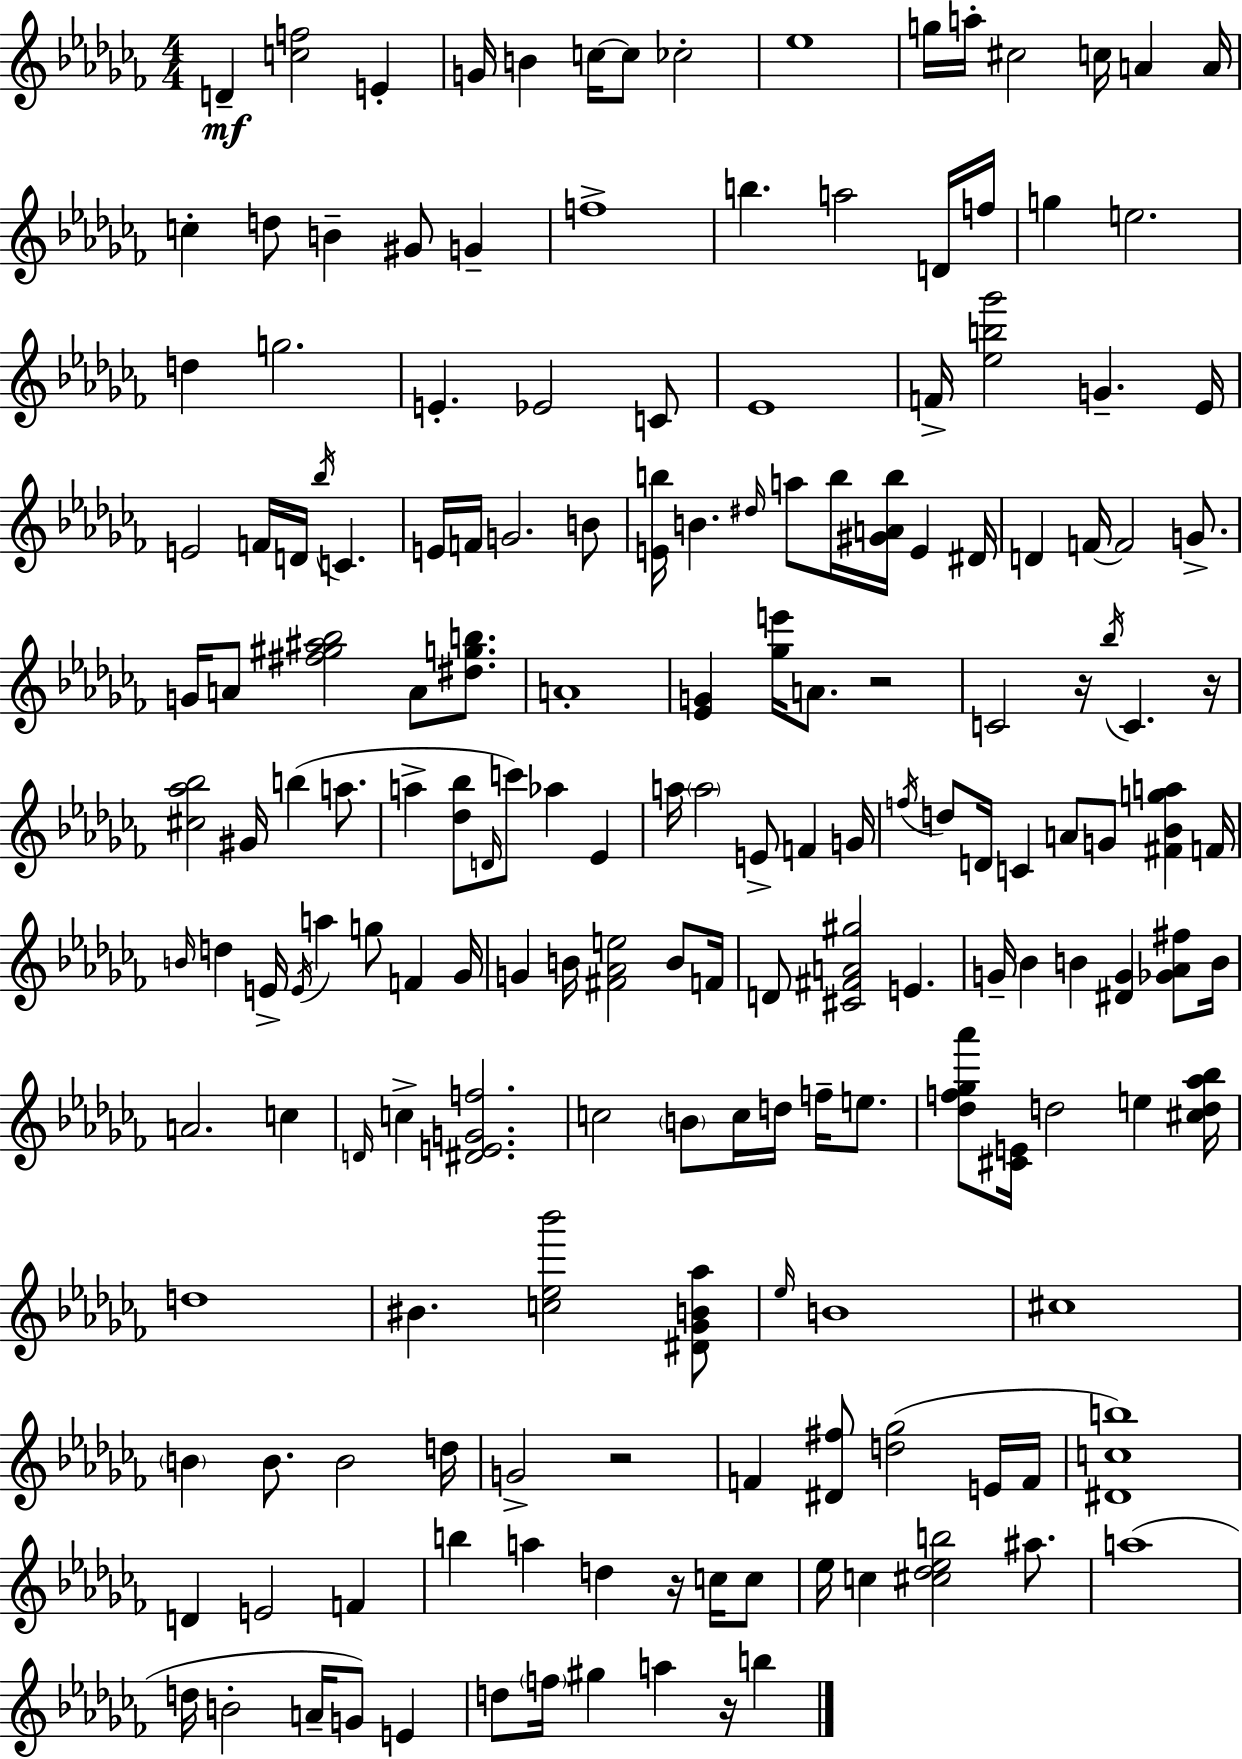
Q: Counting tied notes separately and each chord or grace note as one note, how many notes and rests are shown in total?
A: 178